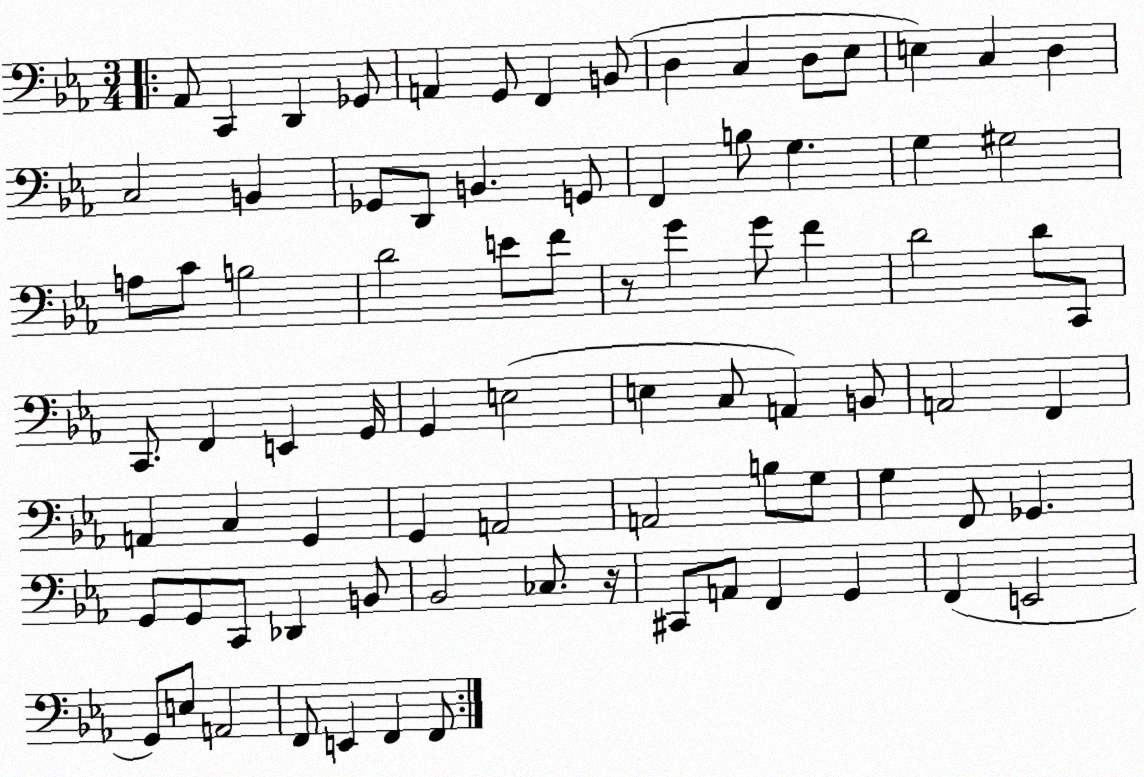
X:1
T:
M:3/4
L:1/8
K:Eb clef=bass
|: A,, C,,2 D,,2 _G,, | =A,,2 G,, F,,2 (=B,, | D,2 C,2 D, E, | =E,2) C,2 D,2 |
C,4 =B,,2 | _G,, D,, =B,,3 =G,, | F,,2 =B, G,3 | G,2 ^G,4 |
=A, C =B,4 | D4 =E F | z G2 G F2 | D4 D C,, |
C,,3/2 F,,2 =E,,2 G,,/2 | G,,2 (=E,4 | =E,2 C, =A,,2) =B,, | =A,,4 F,,2 |
=A,,2 C,2 G,,2 | G,,2 =A,,4 | =A,,4 =B, G, | G,2 F,, _G,,3 |
G,, G,, C,, _D,,2 =B,, | B,,4 _C,3/2 z/2 | ^C,, =A,, F,,2 G,,2 | (F,,2 =E,,4 |
G,,) =E, =A,,4 | F,, =E,,2 F,,2 F,, :|